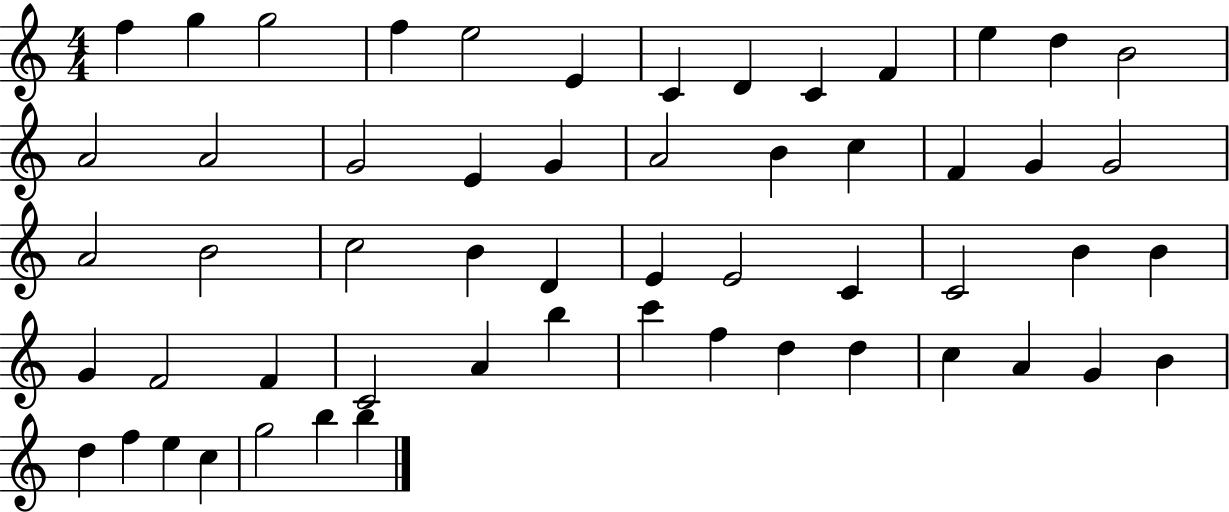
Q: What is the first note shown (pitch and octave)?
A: F5